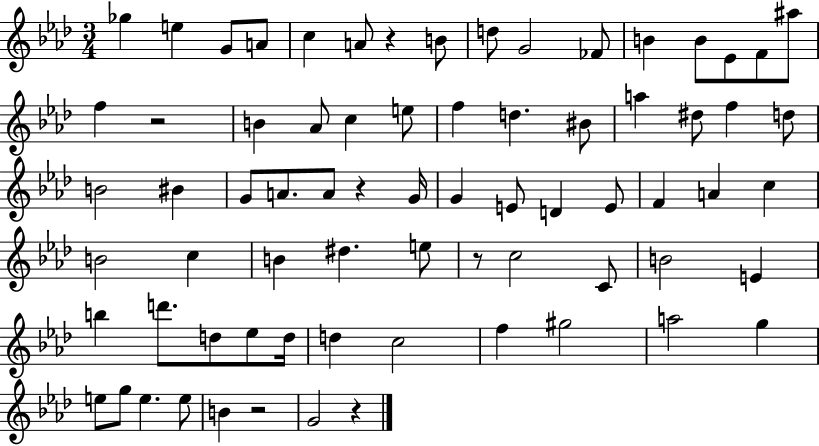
{
  \clef treble
  \numericTimeSignature
  \time 3/4
  \key aes \major
  ges''4 e''4 g'8 a'8 | c''4 a'8 r4 b'8 | d''8 g'2 fes'8 | b'4 b'8 ees'8 f'8 ais''8 | \break f''4 r2 | b'4 aes'8 c''4 e''8 | f''4 d''4. bis'8 | a''4 dis''8 f''4 d''8 | \break b'2 bis'4 | g'8 a'8. a'8 r4 g'16 | g'4 e'8 d'4 e'8 | f'4 a'4 c''4 | \break b'2 c''4 | b'4 dis''4. e''8 | r8 c''2 c'8 | b'2 e'4 | \break b''4 d'''8. d''8 ees''8 d''16 | d''4 c''2 | f''4 gis''2 | a''2 g''4 | \break e''8 g''8 e''4. e''8 | b'4 r2 | g'2 r4 | \bar "|."
}